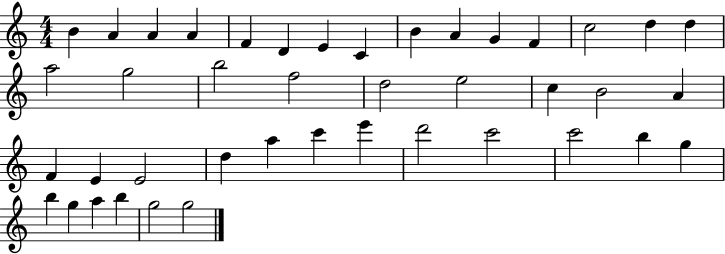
X:1
T:
M:4/4
L:1/8
K:C
B2 A2 A2 A2 | F2 D2 E2 C2 | B2 A2 G2 F2 | c4 d2 d2 |
a4 g4 | b4 f4 | d4 e4 | c2 B4 A2 |
F2 E2 E4 | d2 a2 c'2 e'2 | d'4 c'4 | c'4 b2 g2 |
b2 g2 a2 b2 | g4 g4 |]